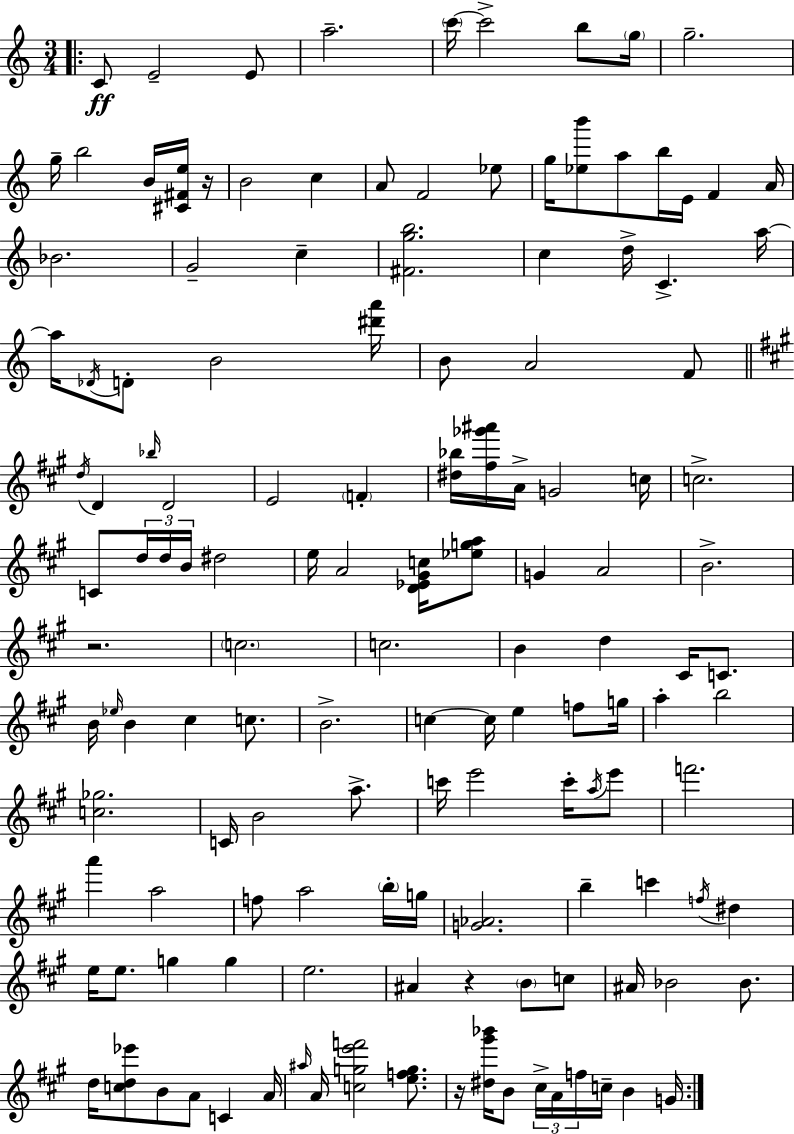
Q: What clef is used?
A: treble